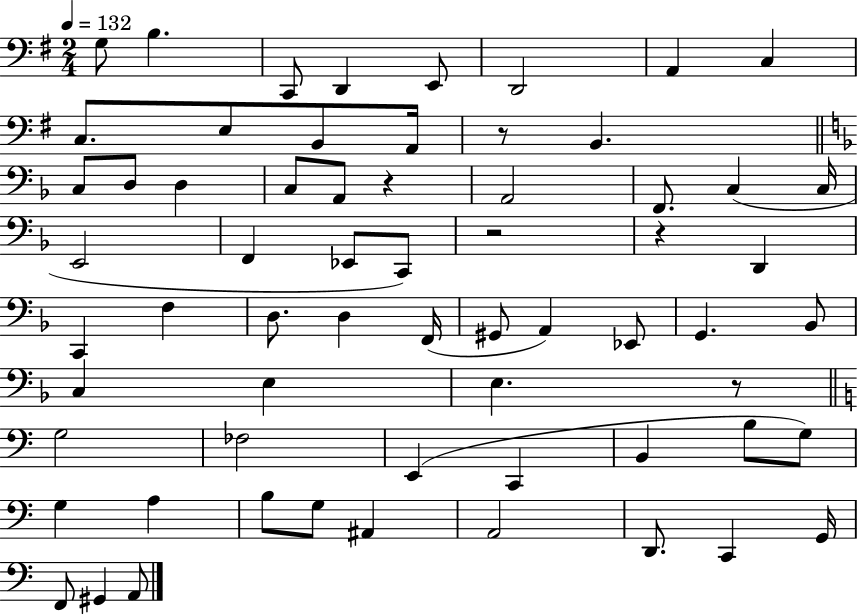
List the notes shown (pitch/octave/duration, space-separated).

G3/e B3/q. C2/e D2/q E2/e D2/h A2/q C3/q C3/e. E3/e B2/e A2/s R/e B2/q. C3/e D3/e D3/q C3/e A2/e R/q A2/h F2/e. C3/q C3/s E2/h F2/q Eb2/e C2/e R/h R/q D2/q C2/q F3/q D3/e. D3/q F2/s G#2/e A2/q Eb2/e G2/q. Bb2/e C3/q E3/q E3/q. R/e G3/h Fb3/h E2/q C2/q B2/q B3/e G3/e G3/q A3/q B3/e G3/e A#2/q A2/h D2/e. C2/q G2/s F2/e G#2/q A2/e